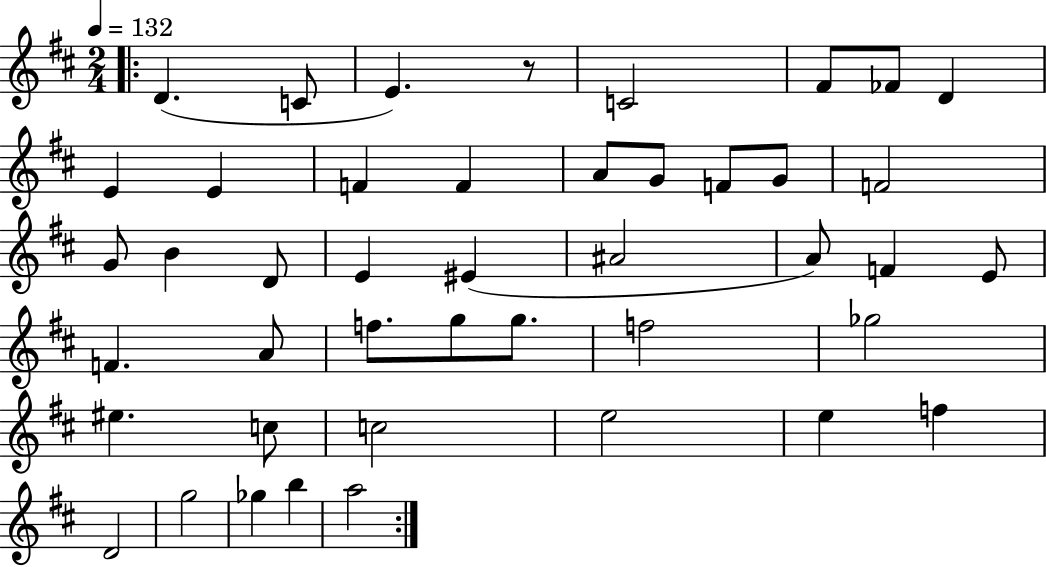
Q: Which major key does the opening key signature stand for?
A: D major